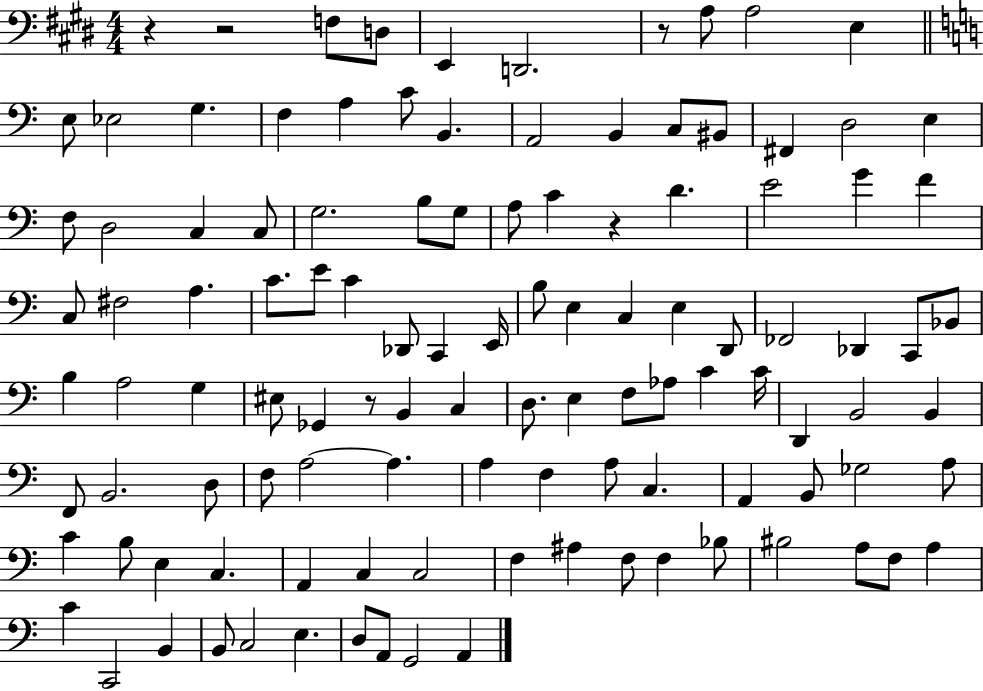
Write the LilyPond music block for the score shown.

{
  \clef bass
  \numericTimeSignature
  \time 4/4
  \key e \major
  r4 r2 f8 d8 | e,4 d,2. | r8 a8 a2 e4 | \bar "||" \break \key c \major e8 ees2 g4. | f4 a4 c'8 b,4. | a,2 b,4 c8 bis,8 | fis,4 d2 e4 | \break f8 d2 c4 c8 | g2. b8 g8 | a8 c'4 r4 d'4. | e'2 g'4 f'4 | \break c8 fis2 a4. | c'8. e'8 c'4 des,8 c,4 e,16 | b8 e4 c4 e4 d,8 | fes,2 des,4 c,8 bes,8 | \break b4 a2 g4 | eis8 ges,4 r8 b,4 c4 | d8. e4 f8 aes8 c'4 c'16 | d,4 b,2 b,4 | \break f,8 b,2. d8 | f8 a2~ a4. | a4 f4 a8 c4. | a,4 b,8 ges2 a8 | \break c'4 b8 e4 c4. | a,4 c4 c2 | f4 ais4 f8 f4 bes8 | bis2 a8 f8 a4 | \break c'4 c,2 b,4 | b,8 c2 e4. | d8 a,8 g,2 a,4 | \bar "|."
}